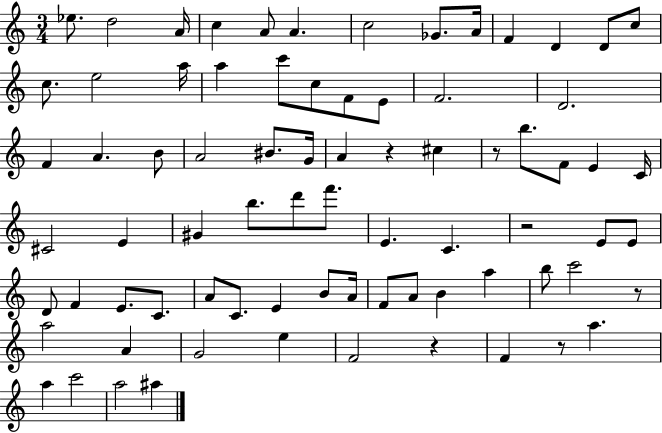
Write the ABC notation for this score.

X:1
T:
M:3/4
L:1/8
K:C
_e3/2 d4 A/2 | c2 A A3 | c4 _G3/2 A/2 | F2 D2 D c |
c3/2 e4 a/2 | a2 c' c F E | F6 | D6 |
F2 A3 B | A4 ^B3/2 G/2 | A2 z2 ^c2 | z b3/2 F E2 C/2 |
^C4 E2 | ^G2 b3/2 d' f'3/2 | E3 C3 | z4 E E |
D F2 E3/2 C3/2 | A C3/2 E2 B A/2 | F A B2 a2 | b c'4 z |
a4 A2 | G4 e2 | F4 z2 | F2 z a3 |
a2 c'4 | a4 ^a2 |]